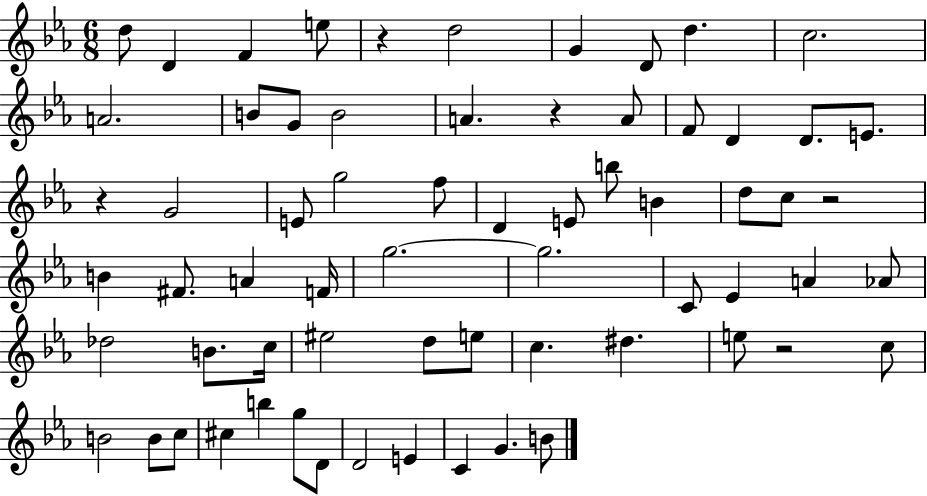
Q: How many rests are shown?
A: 5